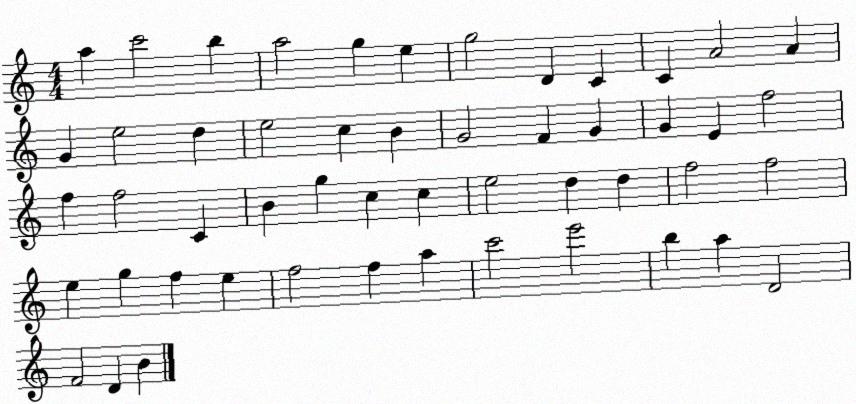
X:1
T:
M:4/4
L:1/8
K:C
a2 c'4 b2 | a4 g2 e2 | g4 D2 C2 | C2 A4 A2 |
G2 e4 d2 | e4 c2 B2 | G4 F2 G2 | G2 E2 f4 |
f2 f4 C2 | B2 g2 c2 c2 | e4 d2 d2 | f4 f4 |
e2 g2 f2 e2 | f4 f2 a2 | c'4 e'4 | b2 a2 D4 |
F4 D2 B2 |]